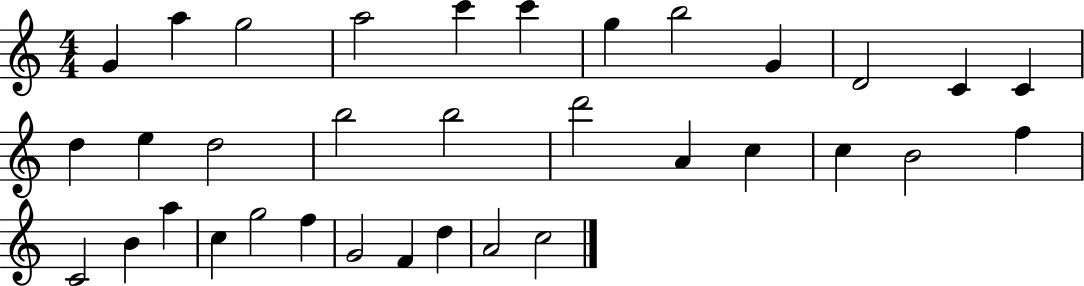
G4/q A5/q G5/h A5/h C6/q C6/q G5/q B5/h G4/q D4/h C4/q C4/q D5/q E5/q D5/h B5/h B5/h D6/h A4/q C5/q C5/q B4/h F5/q C4/h B4/q A5/q C5/q G5/h F5/q G4/h F4/q D5/q A4/h C5/h